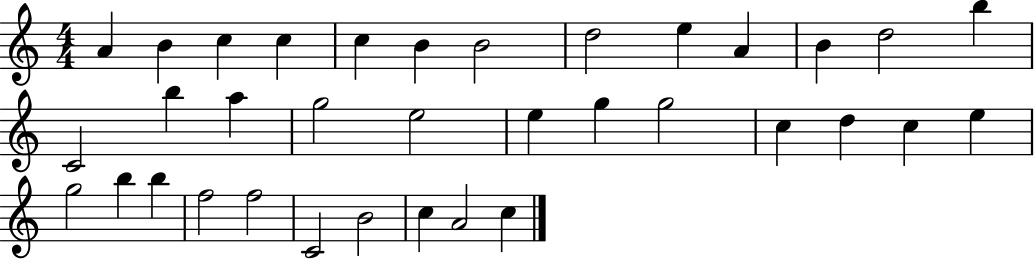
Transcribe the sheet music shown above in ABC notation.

X:1
T:
M:4/4
L:1/8
K:C
A2 B2 c2 c2 | c2 B2 B4 | d4 e2 A2 | B2 d4 b2 |
C4 b2 a2 | g4 e4 | e2 g2 g4 | c2 d2 c2 e2 |
g4 b2 b2 | f4 f4 | C4 B4 | c2 A4 c2 |]